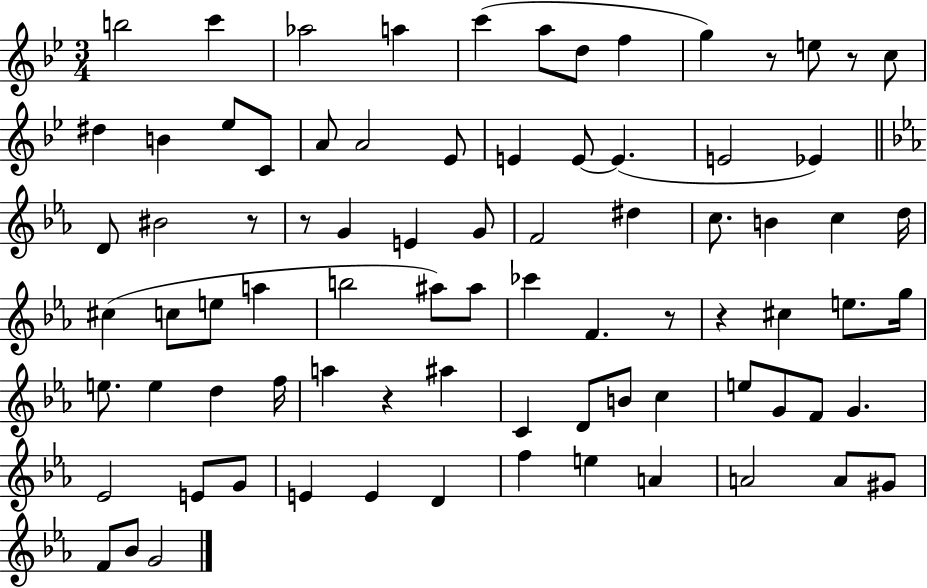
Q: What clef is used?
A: treble